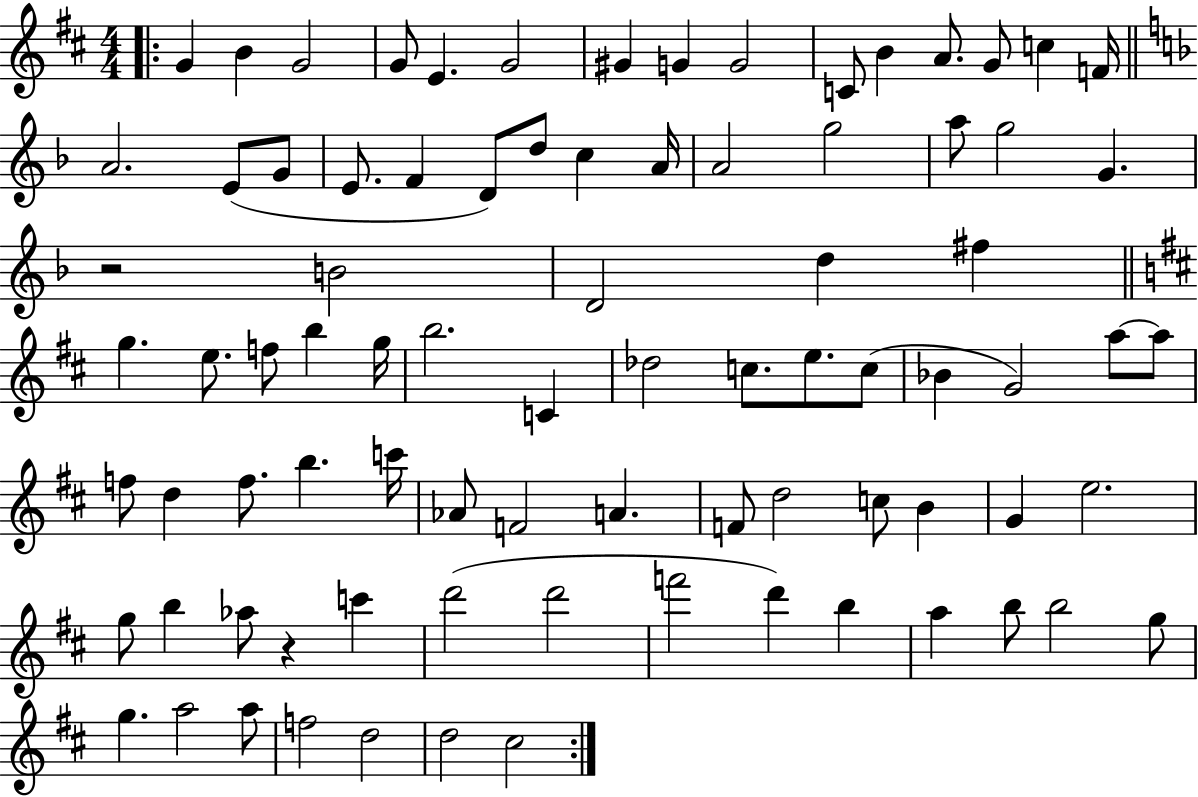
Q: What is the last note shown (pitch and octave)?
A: C#5